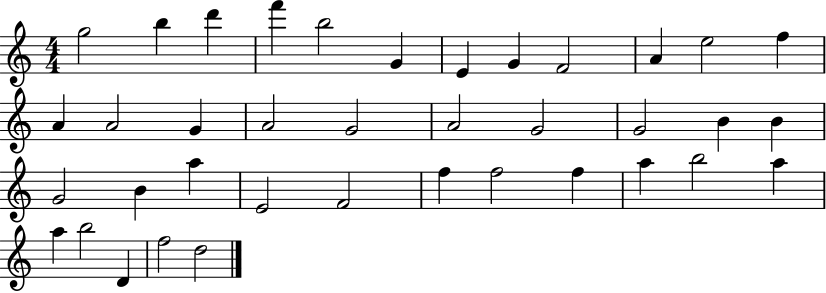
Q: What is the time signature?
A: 4/4